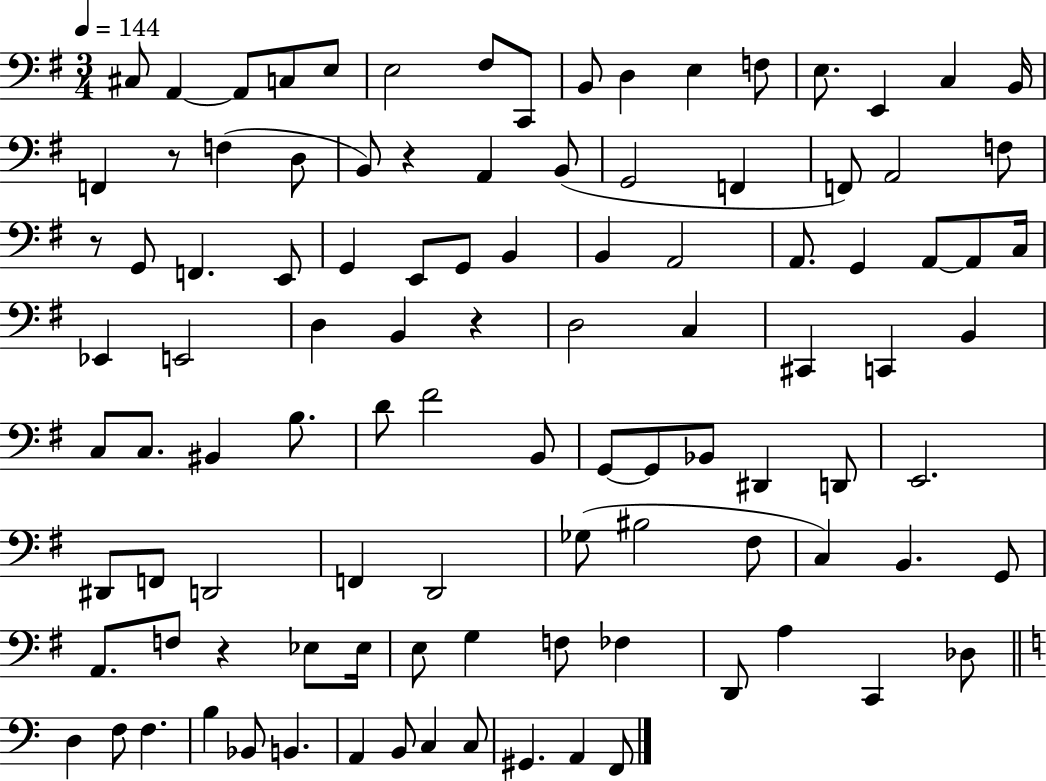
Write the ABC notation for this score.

X:1
T:
M:3/4
L:1/8
Q:1/4=144
K:G clef=bass
^C, A,,2- A,, =C, E, | E,4 F, C,, | B,, D,2 E,2 =F, | E,3/2 E,,2 C,2 B,,/2 |
=F,,2 z (=F,2 D, | B,,) z2 A,,2 (B,, | G,,4 =F,,2 | =F,,) A,,4 =F, |
z G,, =F,,3 E,, | G,,2 E,, G,, B,,2 | B,,2 A,,4 | A,,3/2 G,,2 A,,- A,, C,/2 |
_E,,2 =E,,4 | D,2 B,,2 z2 | D,4 C,2 | ^C,,2 =C,,2 B,,2 |
C, C,3/2 ^B,,2 =B,3/2 | D F4 B,, | G,,- G,, _B,, ^D,,2 =D,, | E,,6 |
^D,, =F,, =D,,4 | =F,,2 D,,4 | (_G, ^B,4 F, | C,2) B,,3 G,, |
A,,3/2 =F, z2 _E, _E,/2 | E, G,2 =F, _F,2 | D,, A,2 C,,2 _D, ||
K:Am clef=bass
D,2 F, F,3 | B,2 _B,, =B,,3 | A,,2 B,, C,2 C, | ^G,,3 A,,2 F,, |]